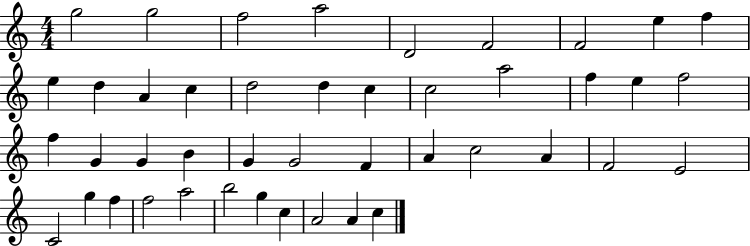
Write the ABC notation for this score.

X:1
T:
M:4/4
L:1/8
K:C
g4 g4 | f4 a4 | D4 F4 | F4 e2 f2 |
e2 d2 A2 c2 | d4 d2 c2 | c4 a4 | f2 e2 f4 |
f2 G2 G2 B2 | G2 G4 F2 | A2 c4 A2 | F4 E4 |
C4 g2 f2 | f4 a4 | b4 g2 c2 | A4 A2 c2 |]